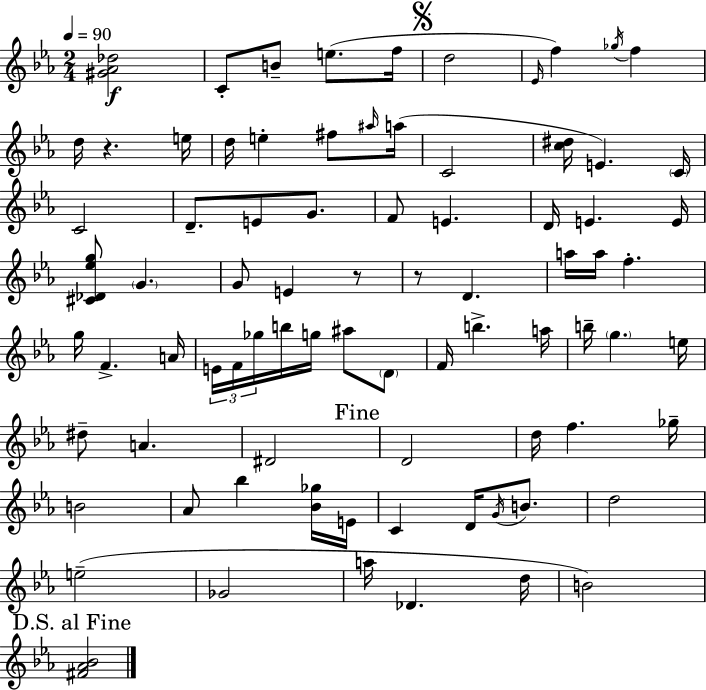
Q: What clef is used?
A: treble